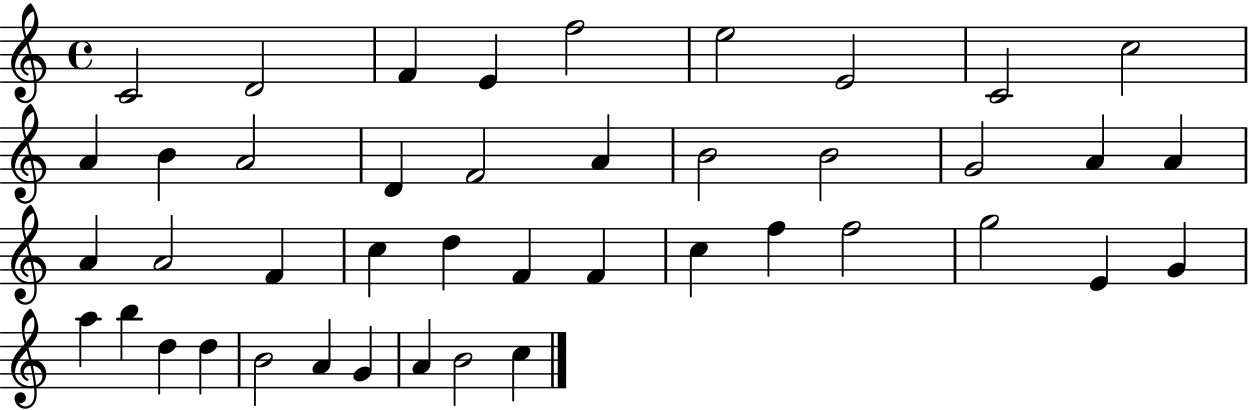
X:1
T:
M:C
L:1/8
K:C
C4 D4 | F2 E2 f4 | e4 E4 | C4 c4 |
A2 B2 A4 | D2 F4 A2 | B4 B4 | G4 A2 A2 |
A2 A4 F2 | c2 d2 F2 F2 | c2 f2 f4 | g4 E2 G2 |
a2 b2 d2 d2 | B4 A2 G2 | A2 B4 c2 |]